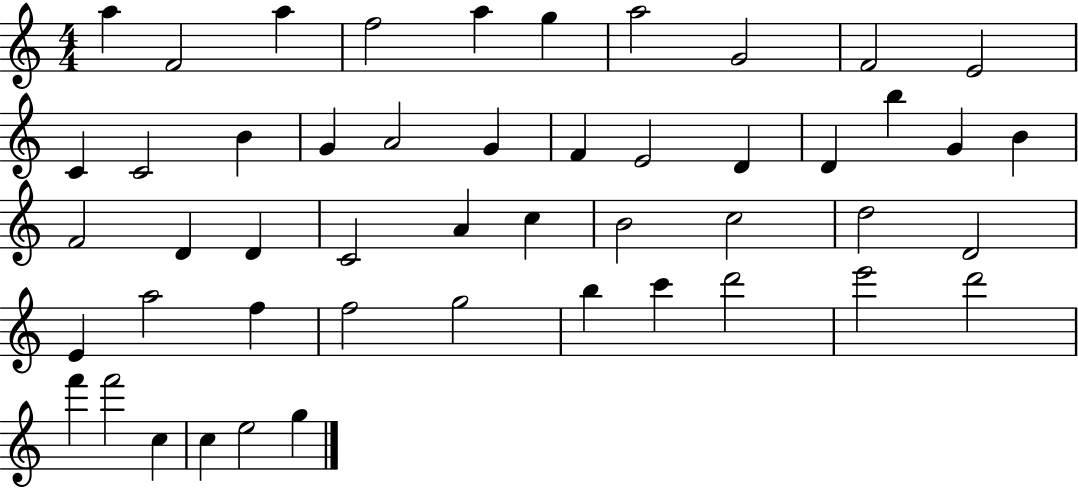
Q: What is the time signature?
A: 4/4